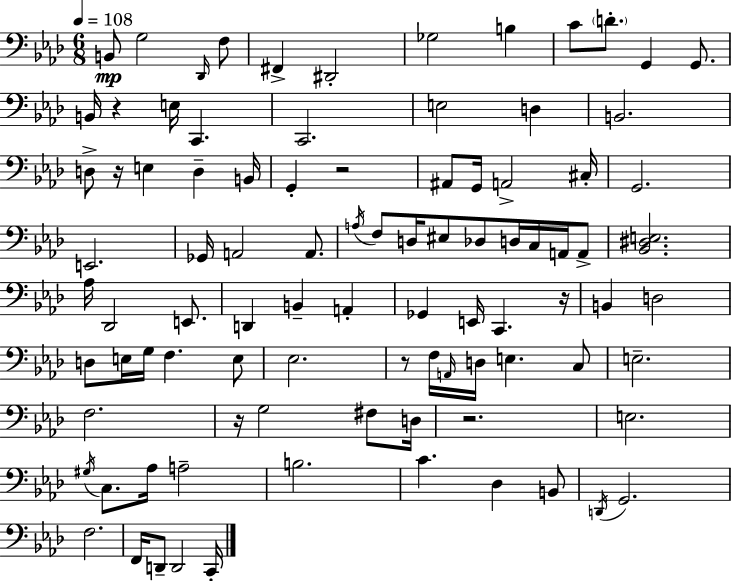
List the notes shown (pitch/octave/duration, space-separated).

B2/e G3/h {Db2/s} F3/e F#2/q D#2/h Gb3/h B3/q C4/e D4/e. G2/q G2/e. B2/s R/q E3/s C2/q. C2/h. E3/h D3/q B2/h. D3/e R/s E3/q D3/q B2/s G2/q R/h A#2/e G2/s A2/h C#3/s G2/h. E2/h. Gb2/s A2/h A2/e. {A3/s} F3/e D3/s E#3/e Db3/e D3/s C3/s A2/s A2/e [Bb2,D#3,E3]/h. Ab3/s Db2/h E2/e. D2/q B2/q A2/q Gb2/q E2/s C2/q. R/s B2/q D3/h D3/e E3/s G3/s F3/q. E3/e Eb3/h. R/e F3/s {A2/s} D3/s E3/q. C3/e E3/h. F3/h. R/s G3/h F#3/e D3/s R/h. E3/h. {G#3/s} C3/e. Ab3/s A3/h B3/h. C4/q. Db3/q B2/e {D2/s} G2/h. F3/h. F2/s D2/e D2/h C2/s